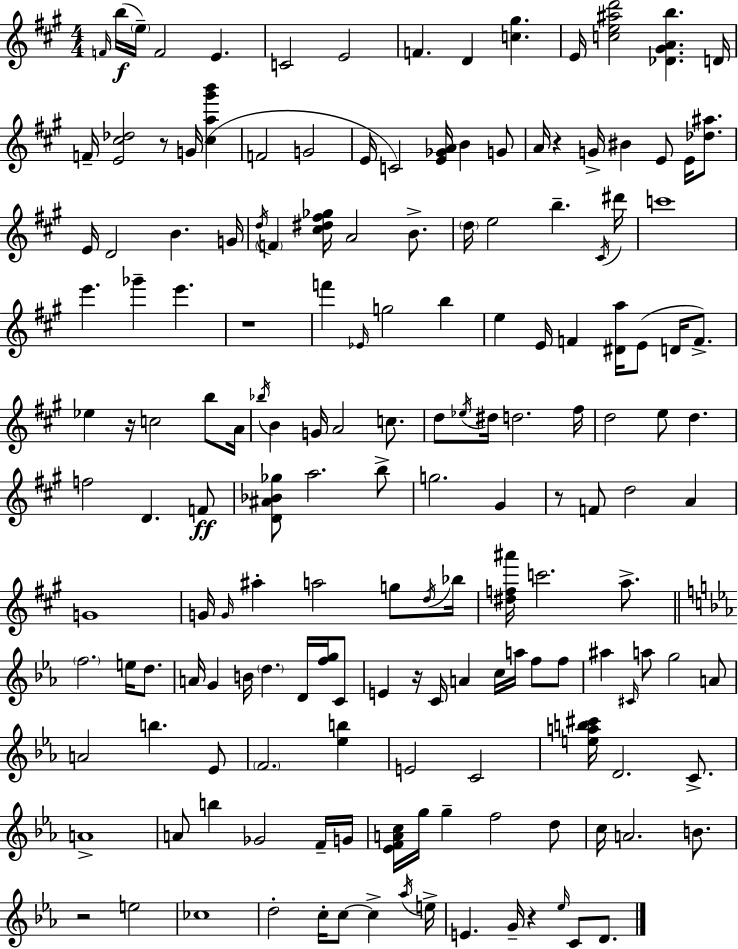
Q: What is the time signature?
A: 4/4